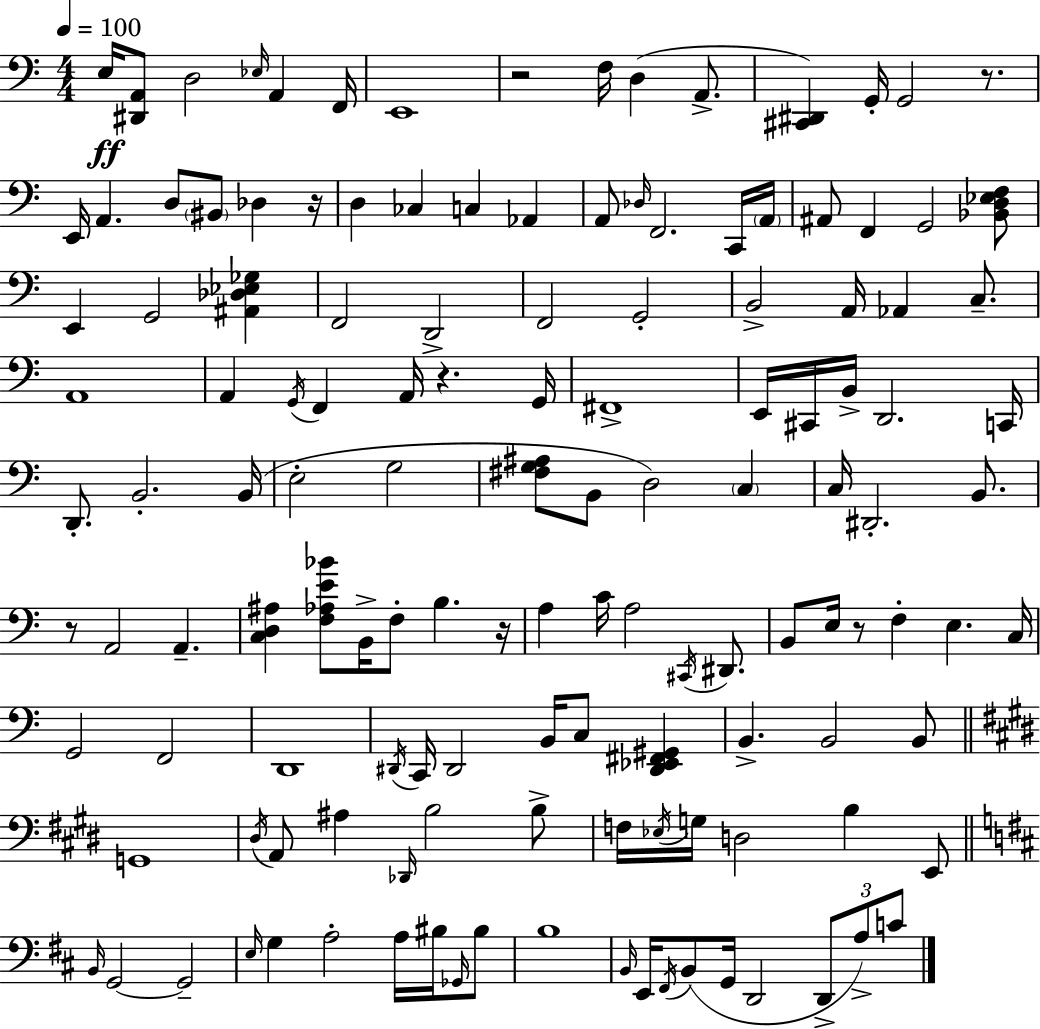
{
  \clef bass
  \numericTimeSignature
  \time 4/4
  \key a \minor
  \tempo 4 = 100
  e16\ff <dis, a,>8 d2 \grace { ees16 } a,4 f,16 | e,1 | r2 f16 d4( a,8.-> | <cis, dis,>4) g,16-. g,2 r8. | \break e,16 a,4. d8 \parenthesize bis,8 des4 r16 | d4 ces4 c4 aes,4 | a,8 \grace { des16 } f,2. c,16 \parenthesize a,16 | ais,8 f,4 g,2 <bes, d ees f>8 | \break e,4 g,2 <ais, des ees ges>4 | f,2 d,2-> | f,2 g,2-. | b,2-> a,16 aes,4 c8.-- | \break a,1 | a,4 \acciaccatura { g,16 } f,4 a,16 r4. g,16 | fis,1-> | e,16 cis,16 b,16-> d,2. c,16 | \break d,8.-. b,2.-. b,16( | e2-. g2 | <fis g ais>8 b,8 d2) \parenthesize c4 | c16 dis,2.-. b,8. | \break r8 a,2 a,4.-- | <c d ais>4 <f aes e' bes'>8 b,16-> f8-. b4. r16 | a4 c'16 a2 \acciaccatura { cis,16 } dis,8. | b,8 e16 r8 f4-. e4. c16 | \break g,2 f,2 | d,1 | \acciaccatura { dis,16 } c,16 dis,2 b,16 c8 <dis, ees, fis, gis,>4 | b,4.-> b,2 b,8 | \break \bar "||" \break \key e \major g,1 | \acciaccatura { dis16 } a,8 ais4 \grace { des,16 } b2 b8-> | f16 \acciaccatura { ees16 } g16 d2 b4 e,8 | \bar "||" \break \key b \minor \grace { b,16 } g,2~ g,2-- | \grace { e16 } g4 a2-. a16 bis16 \grace { ges,16 } bis8 | b1 | \grace { b,16 } e,16 \acciaccatura { fis,16 } b,8( g,16 d,2 \tuplet 3/2 { d,8-> a8->) c'8 } | \break \bar "|."
}